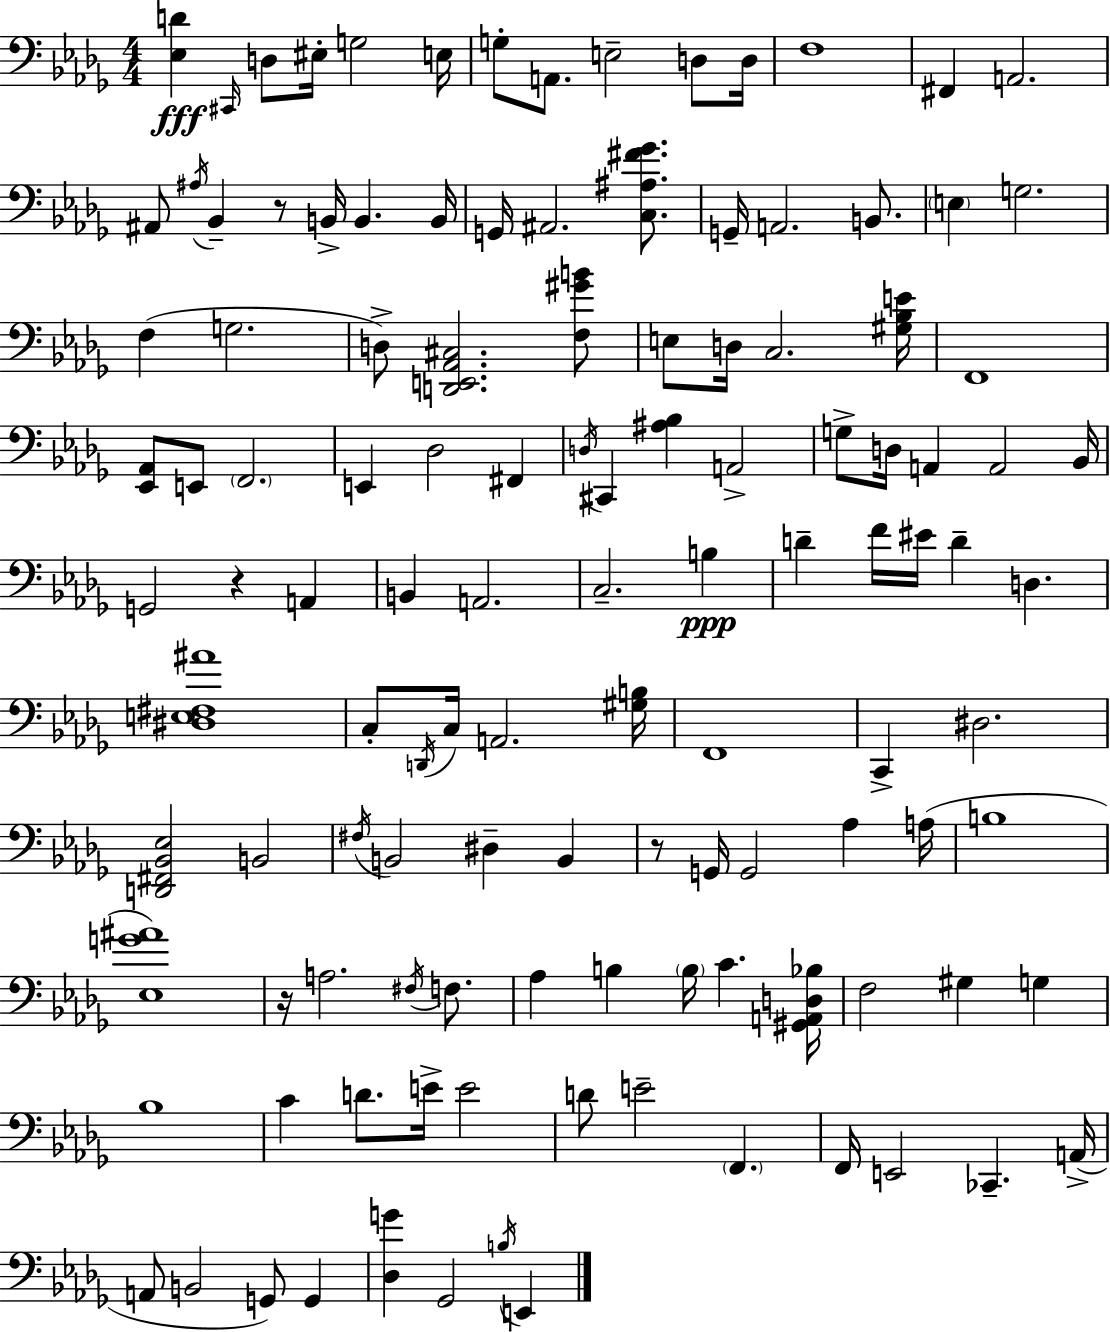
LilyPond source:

{
  \clef bass
  \numericTimeSignature
  \time 4/4
  \key bes \minor
  <ees d'>4\fff \grace { cis,16 } d8 eis16-. g2 e16 | g8-. a,8. e2-- d8 d16 | f1 | fis,4 a,2. | \break ais,8 \acciaccatura { ais16 } bes,4-- r8 b,16-> b,4. b,16 | g,16 ais,2. <c ais fis' ges'>8. | g,16-- a,2. b,8. | \parenthesize e4 g2. | \break f4( g2. | d8->) <d, e, aes, cis>2. <f gis' b'>8 | e8 d16 c2. <gis bes e'>16 | f,1 | \break <ees, aes,>8 e,8 \parenthesize f,2. | e,4 des2 fis,4 | \acciaccatura { d16 } cis,4 <ais bes>4 a,2-> | g8-> d16 a,4 a,2 bes,16 | \break g,2 r4 a,4 | b,4 a,2. | c2.-- b4\ppp | d'4-- f'16 eis'16 d'4-- d4. | \break <dis e fis ais'>1 | c8-. \acciaccatura { d,16 } c16 a,2. <gis b>16 | f,1 | c,4-> dis2. | \break <d, fis, bes, ees>2 b,2 | \acciaccatura { fis16 } b,2 dis4-- b,4 | r8 g,16 g,2 aes4 a16( | b1 | \break <ees g' ais'>1) | r16 a2. \acciaccatura { fis16 } f8. | aes4 b4 \parenthesize b16 c'4. <gis, a, d bes>16 | f2 gis4 g4 | \break bes1 | c'4 d'8. e'16-> e'2 | d'8 e'2-- \parenthesize f,4. | f,16 e,2 ces,4.-- a,16->( | \break a,8 b,2 g,8) g,4 | <des g'>4 ges,2 \acciaccatura { b16 } e,4 | \bar "|."
}